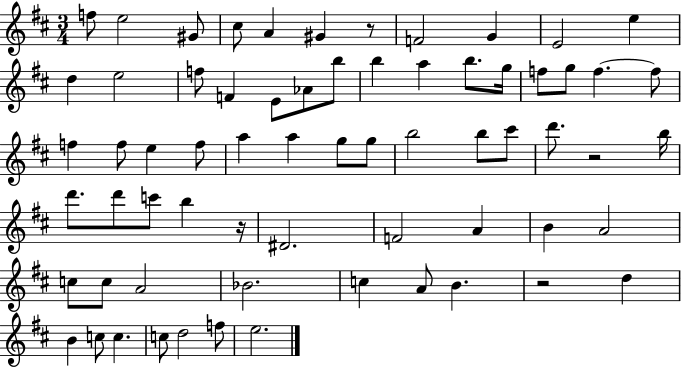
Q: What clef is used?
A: treble